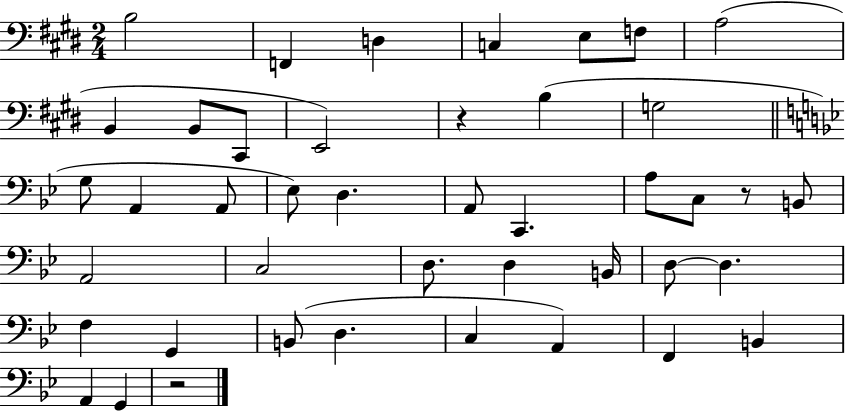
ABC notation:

X:1
T:
M:2/4
L:1/8
K:E clef=bass
B,4 | =F,,2 =D,2 | =C,2 E, =F, | (A,4 |
B,,2 B,, C,, | E,,4) | z2 (B,2 | =G,4 ||
K:Bb clef=bass
G, A,,2 A,, | E,) D,3 | A,, C,,3 | A, C, z =B,, |
A,,4 | C,4 | D,3/2 D,2 =B,,/2 | D,- D,3 |
F,2 G,,2 | (=B,, D,3 | C,2 A,,2) | F,,2 =B,,2 |
A,,2 G,,2 | z4 |]